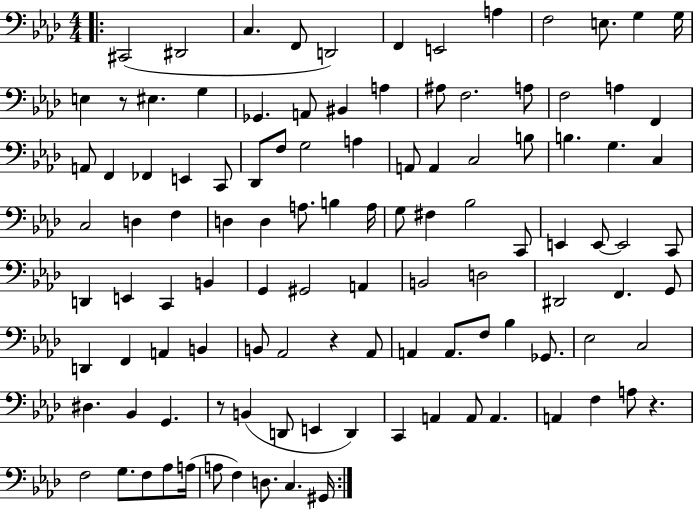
X:1
T:
M:4/4
L:1/8
K:Ab clef=bass
|: (^C,,4 ^D,,4 | C,3 F,, =D,,4) | F,,2 =E,,4 =A,2 | F,4 =E,3/2 G,2 G,/2 |
=E,2 z ^E,3 G,2 | _G,,3 =A,, ^B,,2 =A,2 | ^A, F,6 =A, | F,4 =A,2 F,,2 |
=A,, F,,2 _F,,2 =E,,2 C,, | D,, F, G,4 =A,2 | =A,, =A,,2 C,4 =B, | =B,3 G,3 C,2 |
C,4 =D,2 F,2 | =D,2 =D,2 =A,3/2 =B,2 =A,/2 | G, ^F,2 B,4 C,, | =E,,2 =E,,- =E,,4 C,, |
=D,,2 =E,,2 C,,2 =B,,2 | G,,2 ^G,,4 =A,,2 | =B,,4 =D,4 | ^D,,4 F,,3 G,, |
=D,,2 F,,2 =A,,2 =B,,2 | =B,, A,,4 z2 A,, | =A,,2 =A,,3/2 F, B,2 _G,,3/2 | E,4 C,4 |
^D,3 B,,2 G,,3 | z (=B,,2 =D,, =E,,2 =D,,2) | C,,2 =A,,2 =A,, =A,,3 | =A,,2 F,2 =A, z3 |
F,4 G,3/2 F, A, (=A,/2 | =A, F,2) =D,3/2 C,3 ^G,,/2 :|